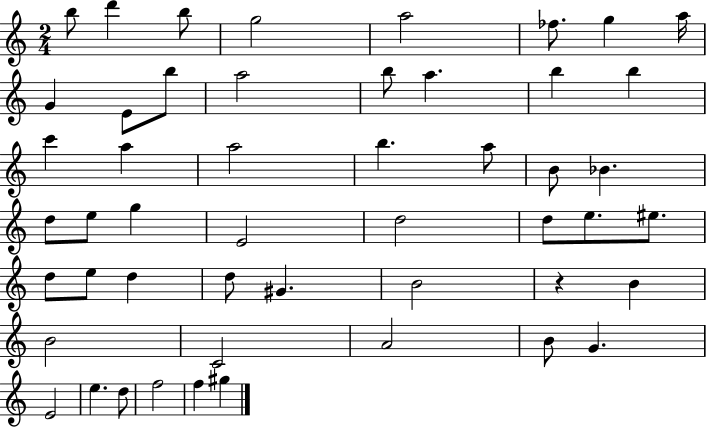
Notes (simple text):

B5/e D6/q B5/e G5/h A5/h Fb5/e. G5/q A5/s G4/q E4/e B5/e A5/h B5/e A5/q. B5/q B5/q C6/q A5/q A5/h B5/q. A5/e B4/e Bb4/q. D5/e E5/e G5/q E4/h D5/h D5/e E5/e. E#5/e. D5/e E5/e D5/q D5/e G#4/q. B4/h R/q B4/q B4/h C4/h A4/h B4/e G4/q. E4/h E5/q. D5/e F5/h F5/q G#5/q